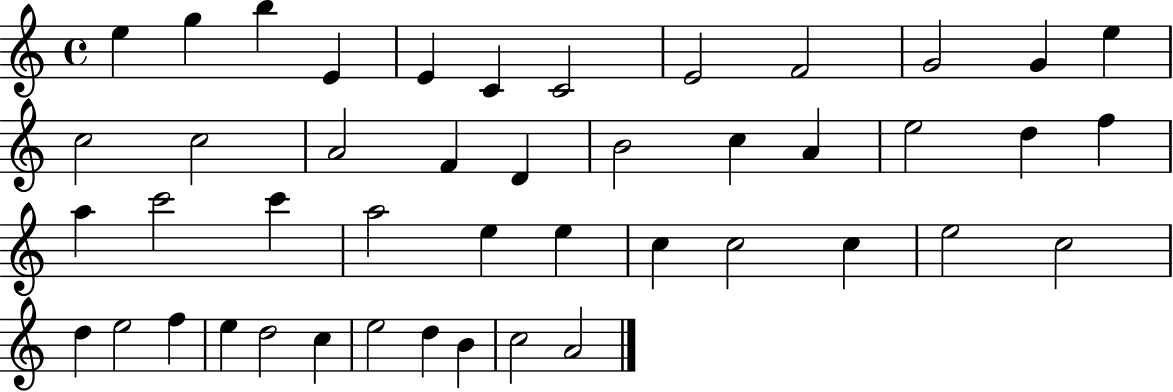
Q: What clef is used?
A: treble